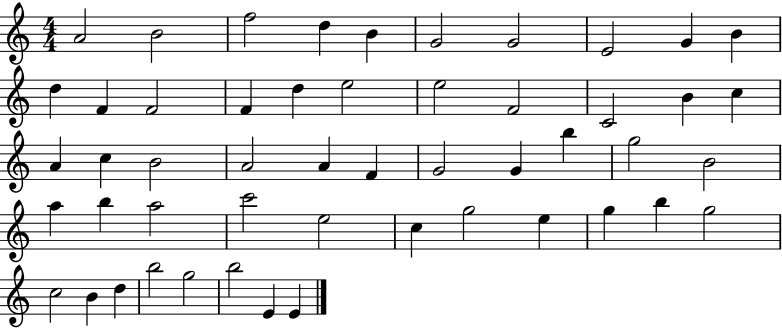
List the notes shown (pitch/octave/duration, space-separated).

A4/h B4/h F5/h D5/q B4/q G4/h G4/h E4/h G4/q B4/q D5/q F4/q F4/h F4/q D5/q E5/h E5/h F4/h C4/h B4/q C5/q A4/q C5/q B4/h A4/h A4/q F4/q G4/h G4/q B5/q G5/h B4/h A5/q B5/q A5/h C6/h E5/h C5/q G5/h E5/q G5/q B5/q G5/h C5/h B4/q D5/q B5/h G5/h B5/h E4/q E4/q